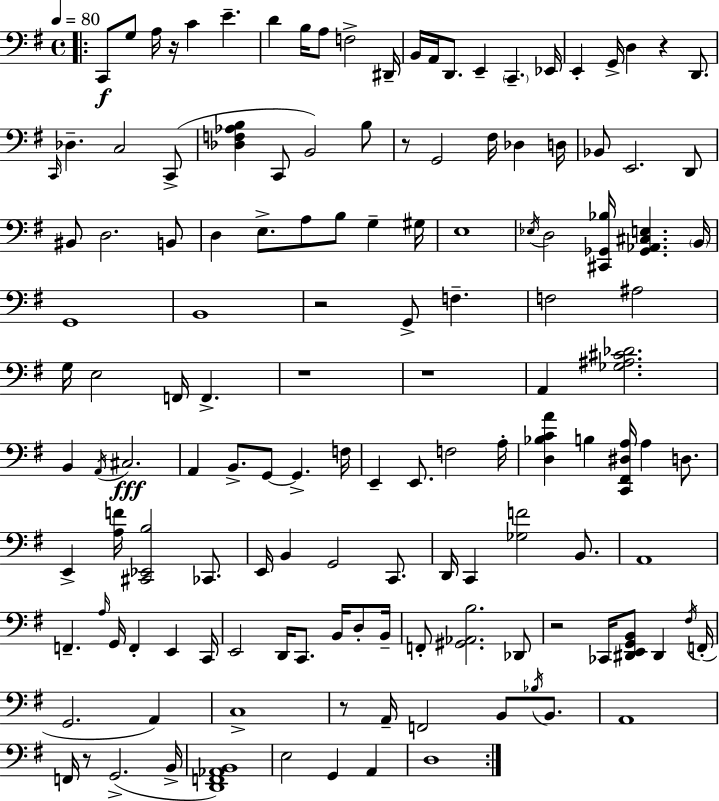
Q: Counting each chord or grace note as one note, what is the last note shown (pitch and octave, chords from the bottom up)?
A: D3